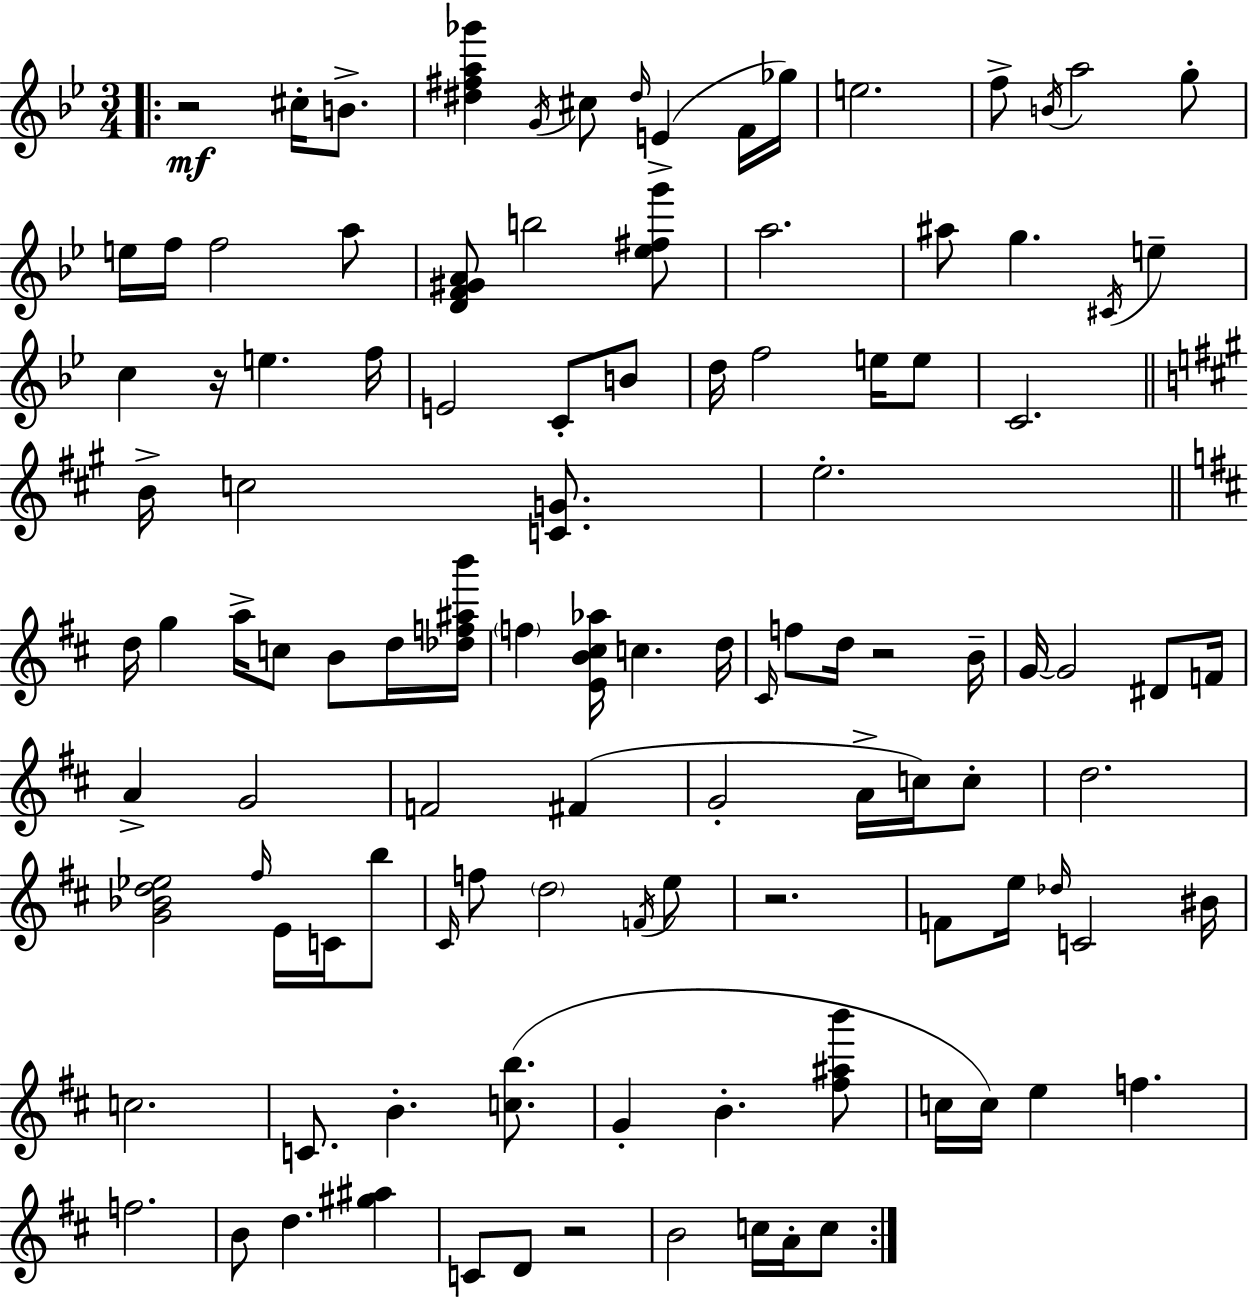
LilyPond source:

{
  \clef treble
  \numericTimeSignature
  \time 3/4
  \key bes \major
  \repeat volta 2 { \bar ".|:" r2\mf cis''16-. b'8.-> | <dis'' fis'' a'' ges'''>4 \acciaccatura { g'16 } cis''8 \grace { dis''16 }( e'4-> f'16 ges''16) | e''2. | f''8-> \acciaccatura { b'16 } a''2 g''8-. | \break e''16 f''16 f''2 a''8 | <d' f' gis' a'>8 b''2 <ees'' fis'' g'''>8 | a''2. | ais''8 g''4. \acciaccatura { cis'16 } e''4-- | \break c''4 r16 e''4. f''16 | e'2 c'8-. b'8 | d''16 f''2 e''16 e''8 | c'2. | \break \bar "||" \break \key a \major b'16-> c''2 <c' g'>8. | e''2.-. | \bar "||" \break \key b \minor d''16 g''4 a''16-> c''8 b'8 d''16 <des'' f'' ais'' b'''>16 | \parenthesize f''4 <e' b' cis'' aes''>16 c''4. d''16 | \grace { cis'16 } f''8 d''16 r2 b'16-- | g'16~ g'2 dis'8 f'16 | \break a'4-> g'2 | f'2 fis'4( | g'2-. a'16-> c''16) c''8-. | d''2. | \break <g' bes' d'' ees''>2 \grace { fis''16 } e'16 c'16 b''8 | \grace { cis'16 } f''8 \parenthesize d''2 \acciaccatura { f'16 } e''8 | r2. | f'8 e''16 \grace { des''16 } c'2 bis'16 | \break c''2. | c'8. b'4.-. <c'' b''>8.( | g'4-. b'4.-. <fis'' ais'' b'''>8 | c''16 c''16) e''4 f''4. | \break f''2. | b'8 d''4. <gis'' ais''>4 | c'8 d'8 r2 | b'2 c''16 a'16-. c''8 | \break }
}